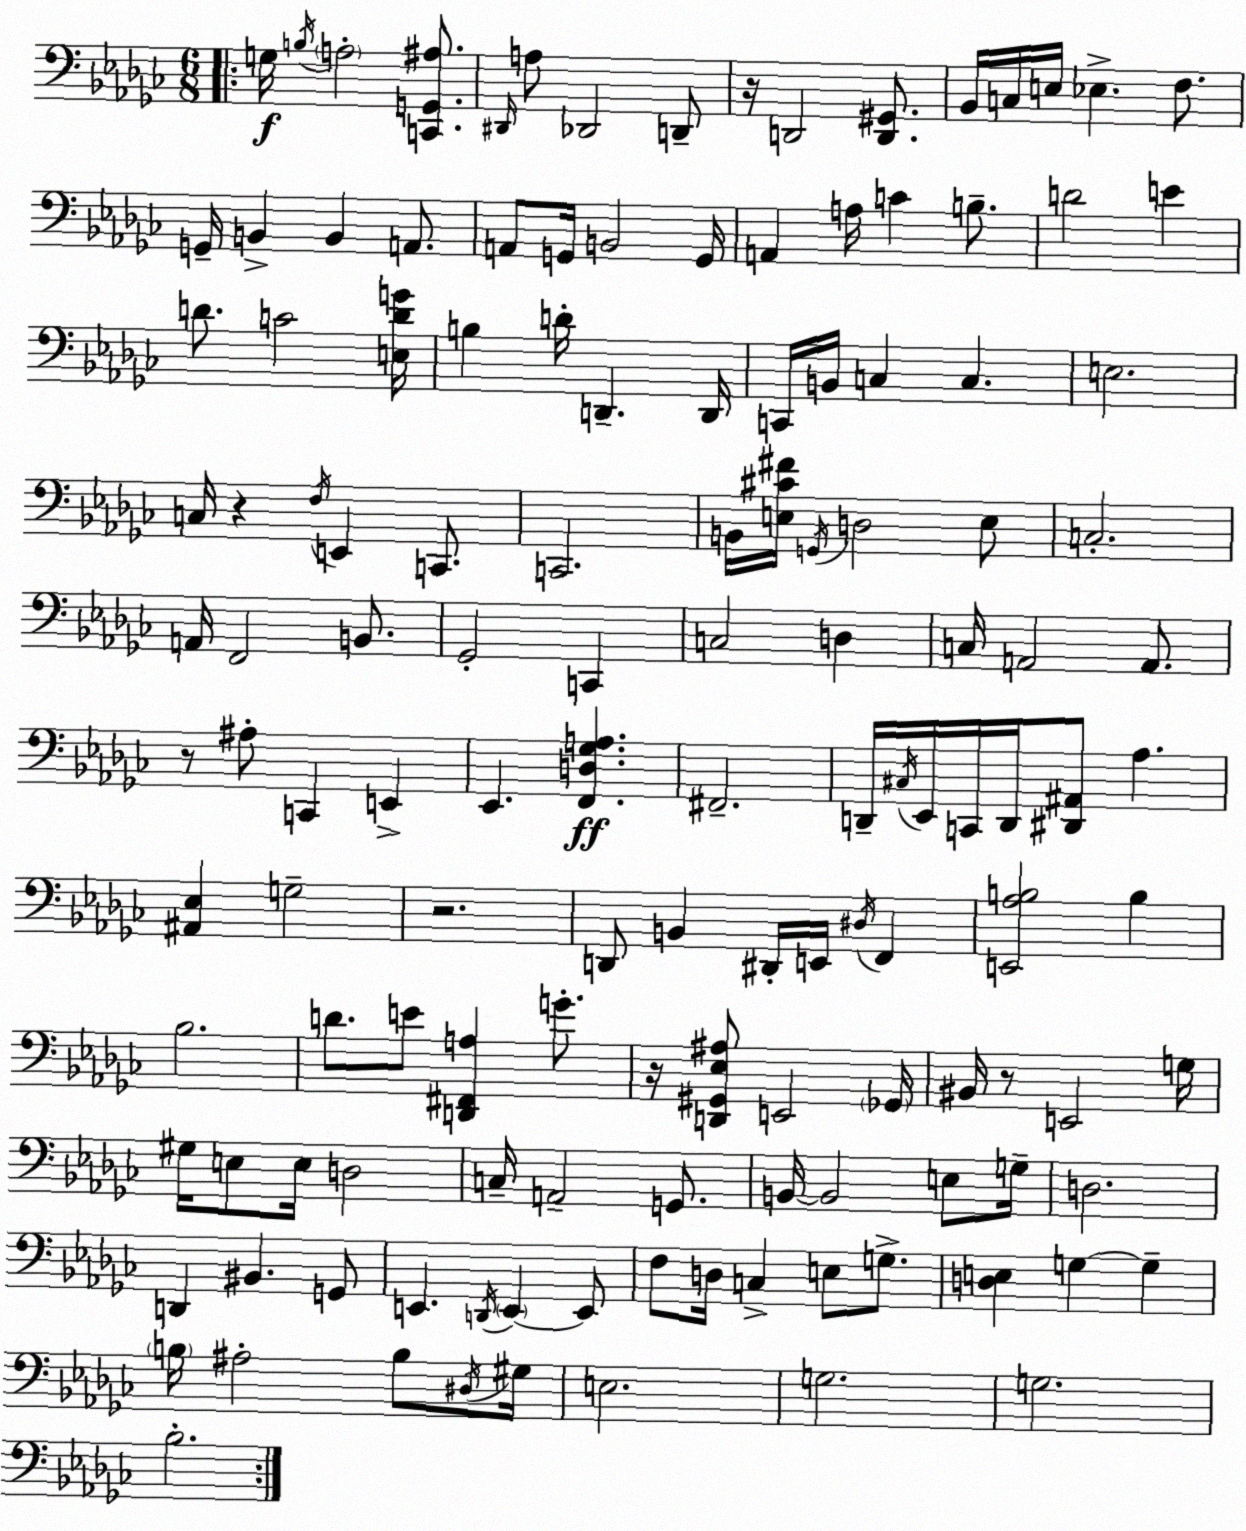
X:1
T:
M:6/8
L:1/8
K:Ebm clef=bass
|: !f!=G,/2 {/=B,/2} .=A,4 [=C,,=G,,^A,]3/2 | {^D,,/2} =A, _D,,4 !tenuto!=D,, | z/2 =D,,4 [=D,,^G,,]3/2 | B,,/2 =C,/2 =E,/2 !accent!_E,3 F,3/2 |
!tenuto!=G,,/2 !accent!=B,,2 =B,,2 =A,,3/2 | =A,, =G,,/2 =B,,4 =G,,/2 | =A,,2 =A,/2 =C2 !tenuto!=B,3/2 | =D4 =E2 |
=D3/2 =C4 [=E,=D=G]/2 | =B,2 .=D/2 !tenuto!=D,,3 =D,,/2 | =C,,/2 =B,,/2 =C,2 =C,3 | =E,6 |
=C,/2 z2 {/F,/2} =E,,2 =C,,3/2 | =C,,6 | =B,,/2 [=E,^C^F]/2 {/=G,,/2} =D,4 =E, | .=C,6 |
=A,,/2 F,,4 =B,,3/2 | .G,,4 =C,,2 | =C,4 =D,2 | =C,/2 =A,,4 =A,,3/2 |
z .^A, =C,,2 !accent!=E,,2 | E,,3 !ff![F,,=D,G,=A,]3 | !tenuto!^F,,6 | !tenuto!=D,,/2 {/^C,/2} E,,/2 =C,,/2 =D,,/2 [^D,,^A,,] _A,3 |
[^A,,E,]2 !tenuto!=G,4 | z6 | =D,, =B,,2 .^D,,/2 =E,,/2 {/^D,/2} F,,2 | [=E,,A,=B,]4 =B,2 |
B,6 | =D3/2 =E [=D,,^F,,=A,]2 .=G3/2 | z/2 [=D,,^G,,E,^A,] =E,,4 _G,,/2 | ^B,,/2 z =E,,4 =G,/2 |
^G,/2 =E, =E,/2 =D,4 | !tenuto!=C,/2 !tenuto!=A,,4 =G,,3/2 | =B,,/2- =B,,4 =E, !tenuto!=G,/2 | =D,6 |
=D,,2 ^B,,3 =G,, | =E,,3 {/=D,,/2} =E,,2- =E,, | F, =D,/2 !accent!=C,2 =E, !accent!=G,3/2 | [=D,=E,]2 =G,2- !tenuto!=G,2 |
=B,/2 .^A,4 =B, {/^D,/2} ^G,/2 | =E,6 | =G,6 | =G,6 |
.B,6 :|